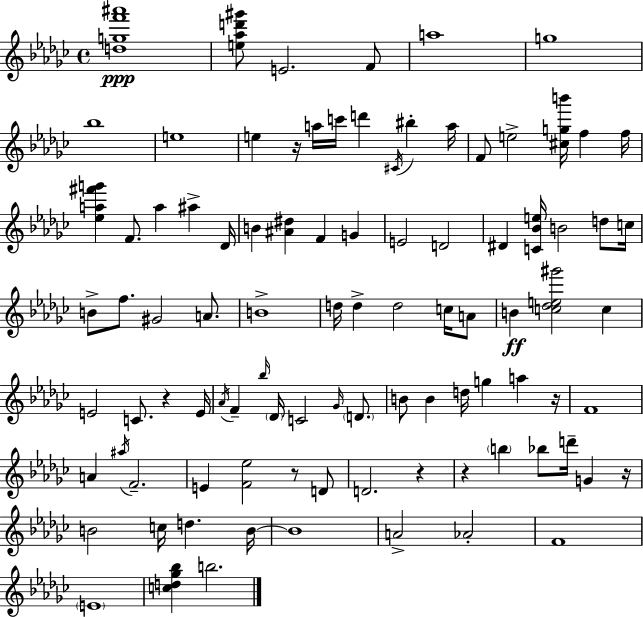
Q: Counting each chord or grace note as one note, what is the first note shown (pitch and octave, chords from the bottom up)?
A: [D5,G5,F6,A#6]